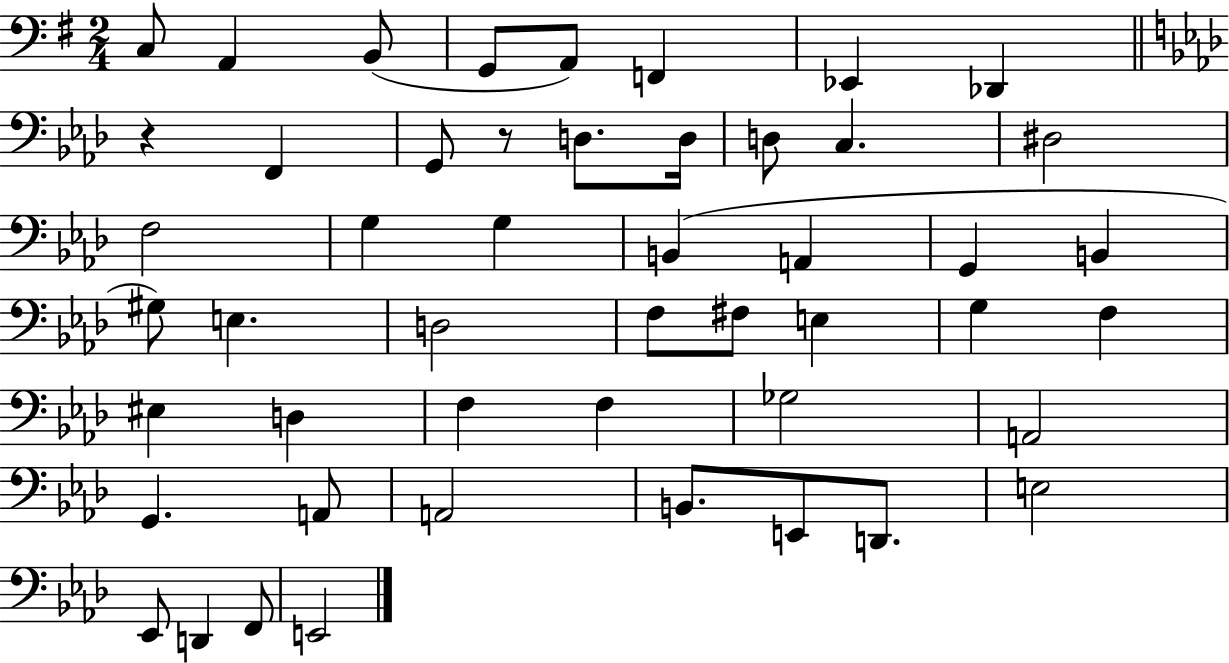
C3/e A2/q B2/e G2/e A2/e F2/q Eb2/q Db2/q R/q F2/q G2/e R/e D3/e. D3/s D3/e C3/q. D#3/h F3/h G3/q G3/q B2/q A2/q G2/q B2/q G#3/e E3/q. D3/h F3/e F#3/e E3/q G3/q F3/q E#3/q D3/q F3/q F3/q Gb3/h A2/h G2/q. A2/e A2/h B2/e. E2/e D2/e. E3/h Eb2/e D2/q F2/e E2/h